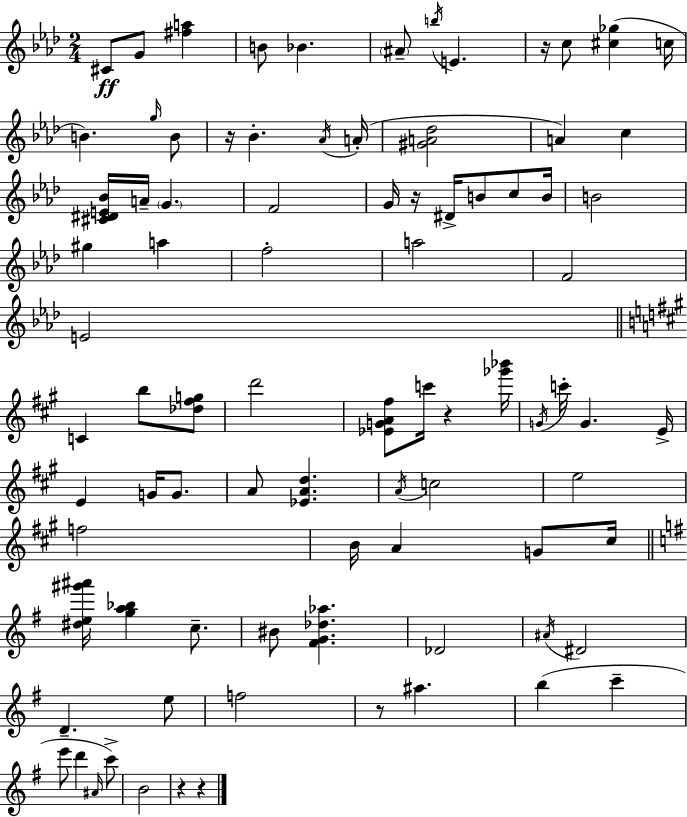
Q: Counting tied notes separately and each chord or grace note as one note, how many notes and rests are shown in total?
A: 86